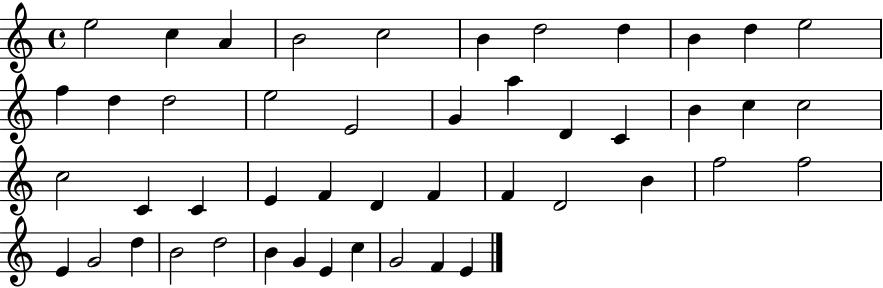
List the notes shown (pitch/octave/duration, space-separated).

E5/h C5/q A4/q B4/h C5/h B4/q D5/h D5/q B4/q D5/q E5/h F5/q D5/q D5/h E5/h E4/h G4/q A5/q D4/q C4/q B4/q C5/q C5/h C5/h C4/q C4/q E4/q F4/q D4/q F4/q F4/q D4/h B4/q F5/h F5/h E4/q G4/h D5/q B4/h D5/h B4/q G4/q E4/q C5/q G4/h F4/q E4/q